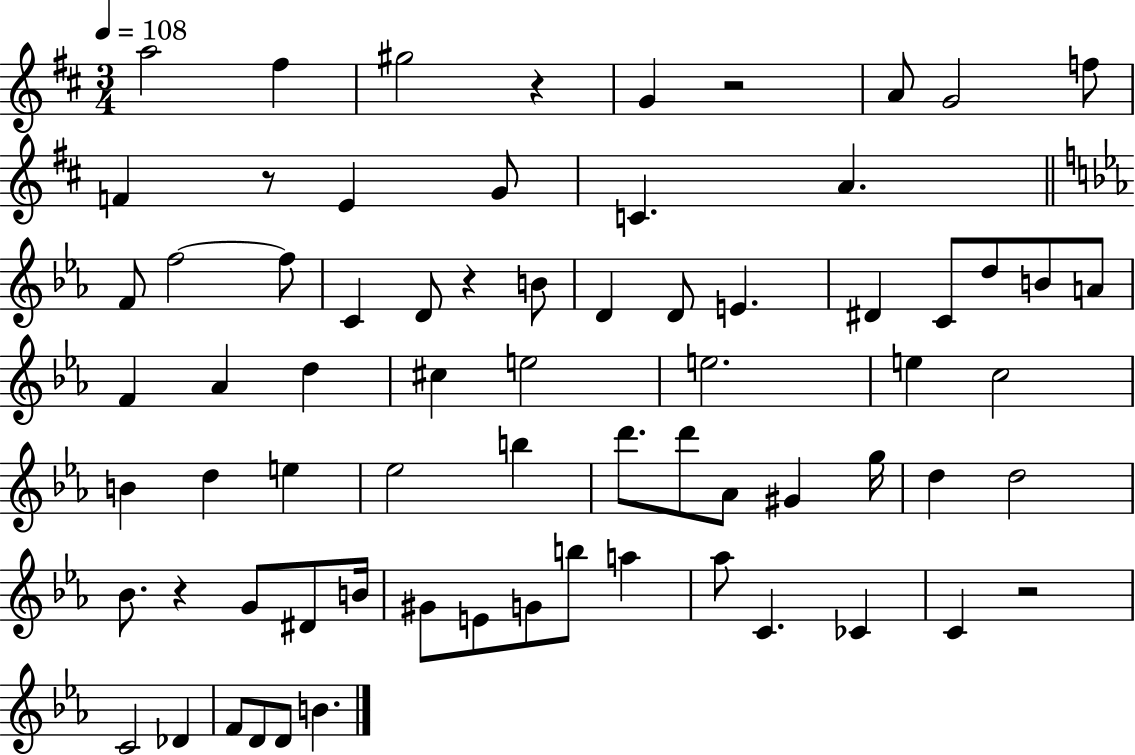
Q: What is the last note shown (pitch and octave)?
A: B4